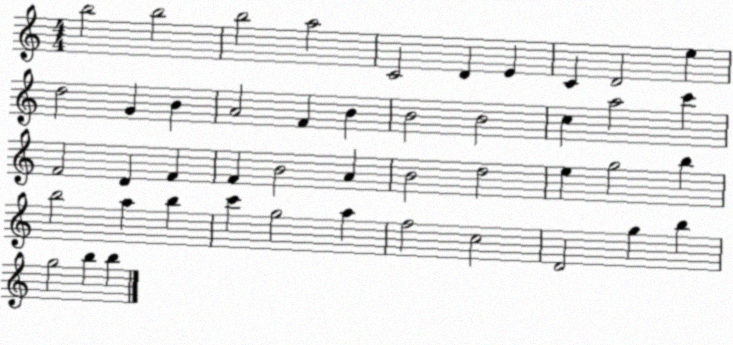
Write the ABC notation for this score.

X:1
T:
M:4/4
L:1/8
K:C
b4 b4 | b4 a4 | C4 D2 E2 | C2 D4 e2 |
d4 G2 B2 | A4 F2 B2 | B4 B4 | c2 a4 c'2 |
F4 D2 F2 | F2 B4 A2 | B4 d4 | e2 g4 b2 |
b4 a2 b2 | c'2 g4 a2 | f4 c4 | D4 g2 b2 |
g4 b2 b2 |]